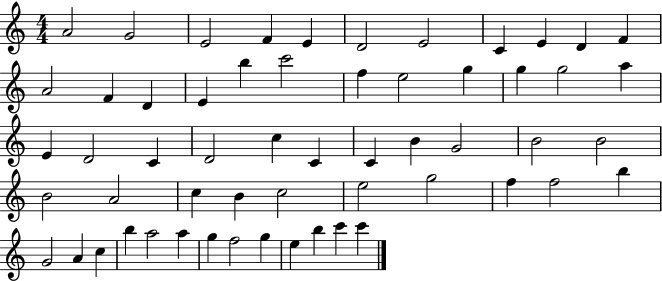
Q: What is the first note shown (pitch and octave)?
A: A4